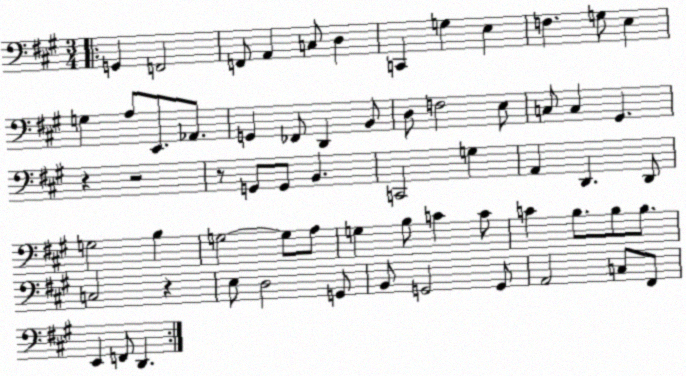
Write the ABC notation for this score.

X:1
T:
M:3/4
L:1/8
K:A clef=bass
|: =G,,2 =F,,4 | =F,, A,,2 =C, D,2 | =C,,2 =G,2 E,2 | =F,3 =G, E,2 |
=G,2 A, E,,3/2 _A,,3/2 | =G,,2 _F,, D,,2 B,, | D, =F,4 E, | =C, =C,2 G,,3 |
z2 z4 | z =G,, =G,, B,,3 | =C,,4 =G,2 | A,,2 D,,3 D,, |
=G,4 B,2 | =G,4- =G, A, | =G,2 B, =C2 =C | =C2 B,3/2 B, B,3/2 |
=C,4 z2 | E, D,4 =G,, | B,, =G,,4 =G,, | A,,4 =C, F,, |
E,,2 =F,, D,,3 :|